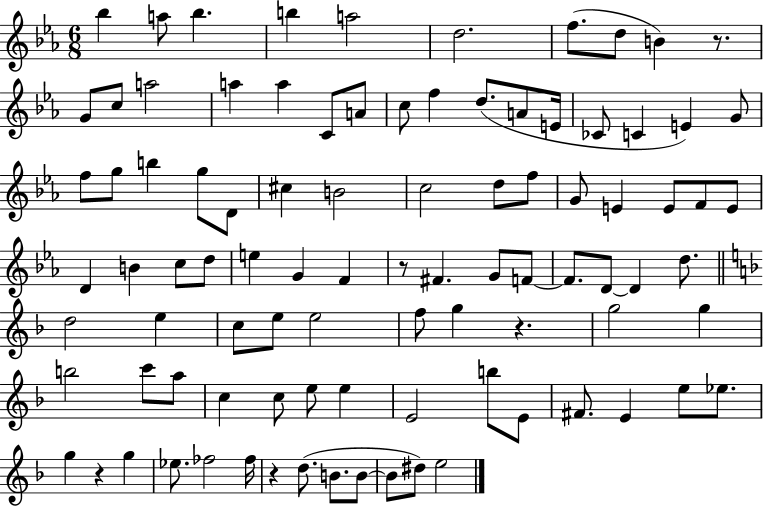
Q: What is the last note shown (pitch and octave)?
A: E5